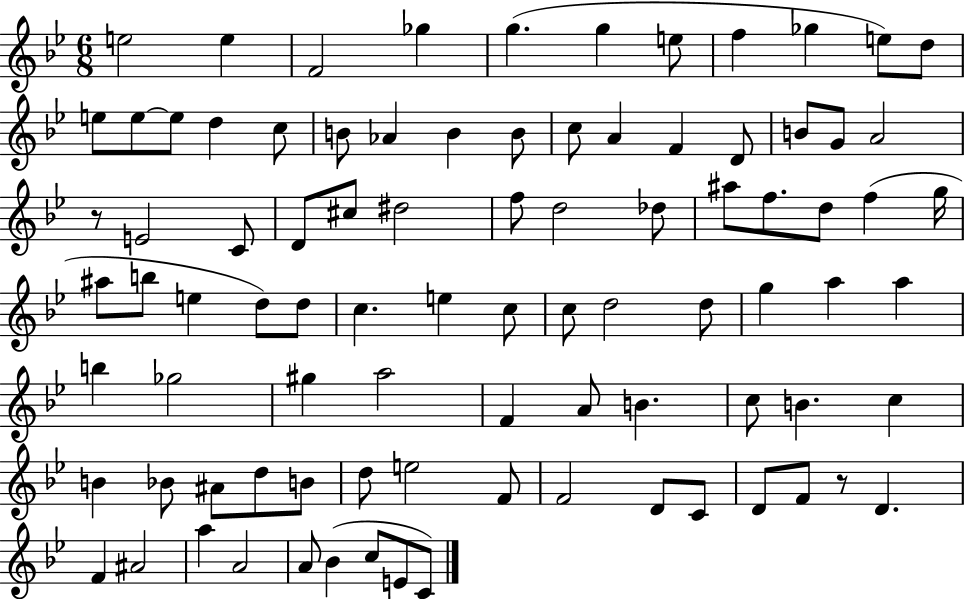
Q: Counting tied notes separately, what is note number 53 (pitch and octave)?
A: A5